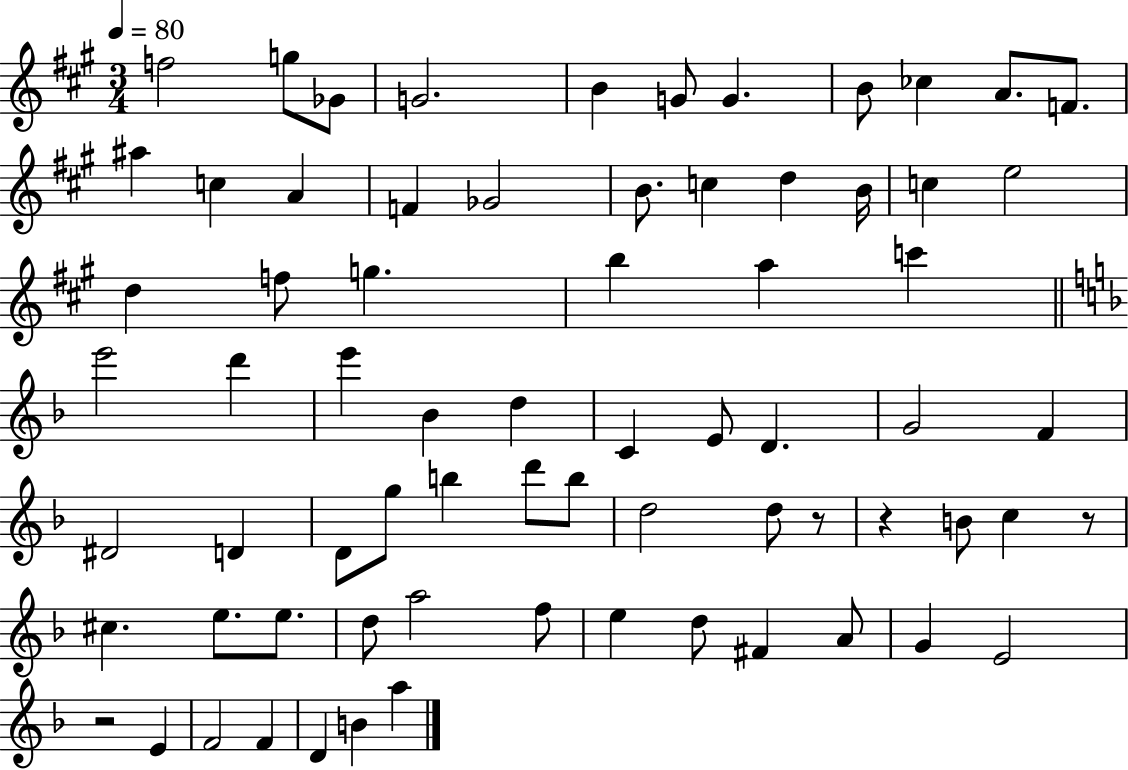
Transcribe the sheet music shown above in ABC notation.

X:1
T:
M:3/4
L:1/8
Q:1/4=80
K:A
=f4 =g _G | =G6 | B2 =G =G3 | B _c2 A3/2 =F3/2 |
^a2 =c2 =A2 | =F2 _G4 | B3/2 =c2 d2 B/2 | =c2 e4 |
d2 =f =g3 | b2 a2 =c'2 ||
K:F
e'4 d'2 | e'2 B2 d2 | C2 E D3 | G4 F2 |
^D4 =D2 | D g =b2 d' =b | d4 d z | z2 =B c2 z |
^c3 e3/2 e3/2 | d a4 f | e2 d ^F2 A | G2 E4 |
z4 E2 | F4 F2 | D2 =B2 a2 |]